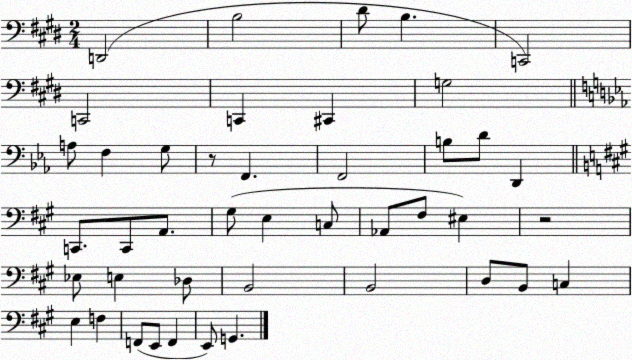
X:1
T:
M:2/4
L:1/8
K:E clef=bass
(=D,,4 | B,4 | D B,3 | =C,,4) |
=C,,4 | =C,,2 ^C,,2 | =G,4 ||
K:Eb clef=bass
=A, F,2 G, | z F,,3 | F,,4 | =B, D D,,2 ||
K:A clef=bass
=C,,3/2 =C,, A,,3/2 | (G, E,2 =C, | _A,, F, ^E,2) | z4 |
_E, =E,2 _D, | B,,4 | B,,4 | D, B,, =C,2 |
E,2 =F,2 | (=F,, E,, =F,,2 | E,,) =G,,3 |]